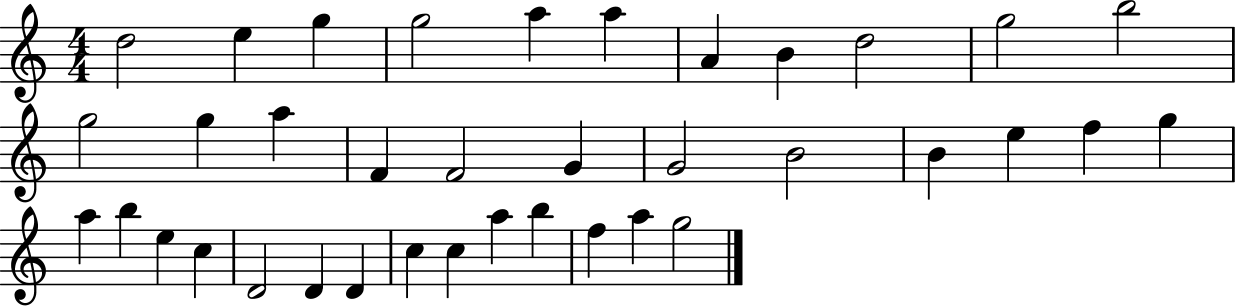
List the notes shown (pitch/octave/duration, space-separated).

D5/h E5/q G5/q G5/h A5/q A5/q A4/q B4/q D5/h G5/h B5/h G5/h G5/q A5/q F4/q F4/h G4/q G4/h B4/h B4/q E5/q F5/q G5/q A5/q B5/q E5/q C5/q D4/h D4/q D4/q C5/q C5/q A5/q B5/q F5/q A5/q G5/h